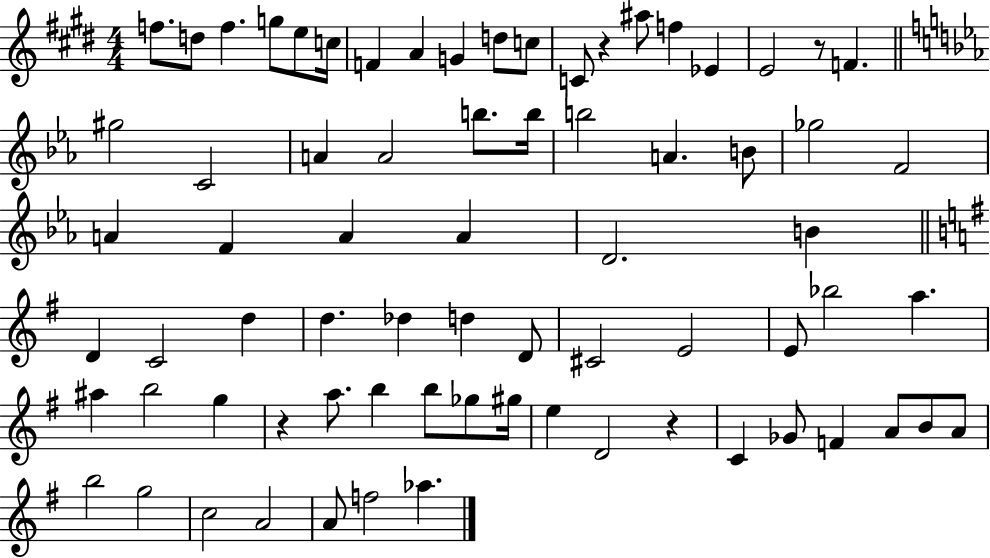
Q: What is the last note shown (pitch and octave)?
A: Ab5